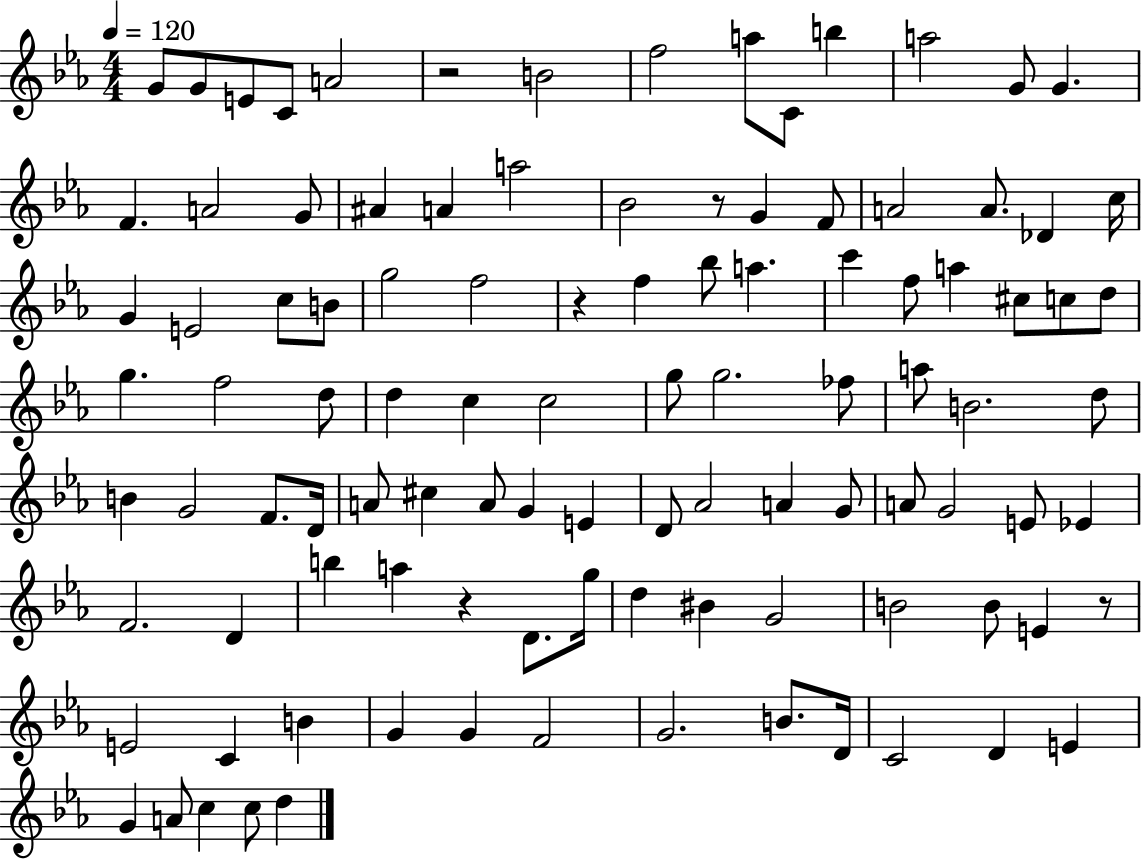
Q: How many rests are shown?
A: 5